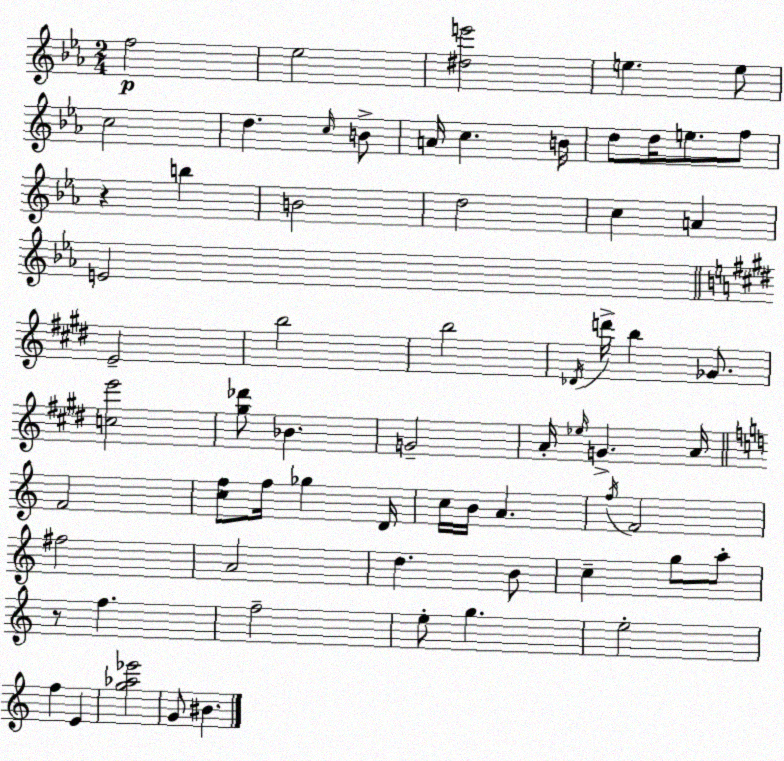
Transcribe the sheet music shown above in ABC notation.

X:1
T:
M:2/4
L:1/8
K:Cm
!p!f4 | e4 | [^d=e']4 | =e3 =e |
c4 | d3 {c/2} !accent!=B | =A/2 c3 =B/2 | d d/2 =e3/2 f |
z2 =b2 | =B4 | d4 | c2 =A2 |
=E4 ||
K:E
!tenuto!E4 | b4 | b4 | {/_D/2} !accent!=d'/2 b2 _G3/2 |
[=ce']4 | [g_d'] _B3 | !tenuto!=G4 | .A/2 {_e/2} !accent!=G3 A/2 ||
K:Am
F4 | [cf] f/2 _g2 D/2 | c/2 B/2 A3 | {/f/2} F4 |
^f4 | A4 | d3 B | !tenuto!c2 g .a |
z f3 | !tenuto!f4 | .e g3 | .e4 |
f2 E2 | [g_a_e']4 | G ^B3 |]